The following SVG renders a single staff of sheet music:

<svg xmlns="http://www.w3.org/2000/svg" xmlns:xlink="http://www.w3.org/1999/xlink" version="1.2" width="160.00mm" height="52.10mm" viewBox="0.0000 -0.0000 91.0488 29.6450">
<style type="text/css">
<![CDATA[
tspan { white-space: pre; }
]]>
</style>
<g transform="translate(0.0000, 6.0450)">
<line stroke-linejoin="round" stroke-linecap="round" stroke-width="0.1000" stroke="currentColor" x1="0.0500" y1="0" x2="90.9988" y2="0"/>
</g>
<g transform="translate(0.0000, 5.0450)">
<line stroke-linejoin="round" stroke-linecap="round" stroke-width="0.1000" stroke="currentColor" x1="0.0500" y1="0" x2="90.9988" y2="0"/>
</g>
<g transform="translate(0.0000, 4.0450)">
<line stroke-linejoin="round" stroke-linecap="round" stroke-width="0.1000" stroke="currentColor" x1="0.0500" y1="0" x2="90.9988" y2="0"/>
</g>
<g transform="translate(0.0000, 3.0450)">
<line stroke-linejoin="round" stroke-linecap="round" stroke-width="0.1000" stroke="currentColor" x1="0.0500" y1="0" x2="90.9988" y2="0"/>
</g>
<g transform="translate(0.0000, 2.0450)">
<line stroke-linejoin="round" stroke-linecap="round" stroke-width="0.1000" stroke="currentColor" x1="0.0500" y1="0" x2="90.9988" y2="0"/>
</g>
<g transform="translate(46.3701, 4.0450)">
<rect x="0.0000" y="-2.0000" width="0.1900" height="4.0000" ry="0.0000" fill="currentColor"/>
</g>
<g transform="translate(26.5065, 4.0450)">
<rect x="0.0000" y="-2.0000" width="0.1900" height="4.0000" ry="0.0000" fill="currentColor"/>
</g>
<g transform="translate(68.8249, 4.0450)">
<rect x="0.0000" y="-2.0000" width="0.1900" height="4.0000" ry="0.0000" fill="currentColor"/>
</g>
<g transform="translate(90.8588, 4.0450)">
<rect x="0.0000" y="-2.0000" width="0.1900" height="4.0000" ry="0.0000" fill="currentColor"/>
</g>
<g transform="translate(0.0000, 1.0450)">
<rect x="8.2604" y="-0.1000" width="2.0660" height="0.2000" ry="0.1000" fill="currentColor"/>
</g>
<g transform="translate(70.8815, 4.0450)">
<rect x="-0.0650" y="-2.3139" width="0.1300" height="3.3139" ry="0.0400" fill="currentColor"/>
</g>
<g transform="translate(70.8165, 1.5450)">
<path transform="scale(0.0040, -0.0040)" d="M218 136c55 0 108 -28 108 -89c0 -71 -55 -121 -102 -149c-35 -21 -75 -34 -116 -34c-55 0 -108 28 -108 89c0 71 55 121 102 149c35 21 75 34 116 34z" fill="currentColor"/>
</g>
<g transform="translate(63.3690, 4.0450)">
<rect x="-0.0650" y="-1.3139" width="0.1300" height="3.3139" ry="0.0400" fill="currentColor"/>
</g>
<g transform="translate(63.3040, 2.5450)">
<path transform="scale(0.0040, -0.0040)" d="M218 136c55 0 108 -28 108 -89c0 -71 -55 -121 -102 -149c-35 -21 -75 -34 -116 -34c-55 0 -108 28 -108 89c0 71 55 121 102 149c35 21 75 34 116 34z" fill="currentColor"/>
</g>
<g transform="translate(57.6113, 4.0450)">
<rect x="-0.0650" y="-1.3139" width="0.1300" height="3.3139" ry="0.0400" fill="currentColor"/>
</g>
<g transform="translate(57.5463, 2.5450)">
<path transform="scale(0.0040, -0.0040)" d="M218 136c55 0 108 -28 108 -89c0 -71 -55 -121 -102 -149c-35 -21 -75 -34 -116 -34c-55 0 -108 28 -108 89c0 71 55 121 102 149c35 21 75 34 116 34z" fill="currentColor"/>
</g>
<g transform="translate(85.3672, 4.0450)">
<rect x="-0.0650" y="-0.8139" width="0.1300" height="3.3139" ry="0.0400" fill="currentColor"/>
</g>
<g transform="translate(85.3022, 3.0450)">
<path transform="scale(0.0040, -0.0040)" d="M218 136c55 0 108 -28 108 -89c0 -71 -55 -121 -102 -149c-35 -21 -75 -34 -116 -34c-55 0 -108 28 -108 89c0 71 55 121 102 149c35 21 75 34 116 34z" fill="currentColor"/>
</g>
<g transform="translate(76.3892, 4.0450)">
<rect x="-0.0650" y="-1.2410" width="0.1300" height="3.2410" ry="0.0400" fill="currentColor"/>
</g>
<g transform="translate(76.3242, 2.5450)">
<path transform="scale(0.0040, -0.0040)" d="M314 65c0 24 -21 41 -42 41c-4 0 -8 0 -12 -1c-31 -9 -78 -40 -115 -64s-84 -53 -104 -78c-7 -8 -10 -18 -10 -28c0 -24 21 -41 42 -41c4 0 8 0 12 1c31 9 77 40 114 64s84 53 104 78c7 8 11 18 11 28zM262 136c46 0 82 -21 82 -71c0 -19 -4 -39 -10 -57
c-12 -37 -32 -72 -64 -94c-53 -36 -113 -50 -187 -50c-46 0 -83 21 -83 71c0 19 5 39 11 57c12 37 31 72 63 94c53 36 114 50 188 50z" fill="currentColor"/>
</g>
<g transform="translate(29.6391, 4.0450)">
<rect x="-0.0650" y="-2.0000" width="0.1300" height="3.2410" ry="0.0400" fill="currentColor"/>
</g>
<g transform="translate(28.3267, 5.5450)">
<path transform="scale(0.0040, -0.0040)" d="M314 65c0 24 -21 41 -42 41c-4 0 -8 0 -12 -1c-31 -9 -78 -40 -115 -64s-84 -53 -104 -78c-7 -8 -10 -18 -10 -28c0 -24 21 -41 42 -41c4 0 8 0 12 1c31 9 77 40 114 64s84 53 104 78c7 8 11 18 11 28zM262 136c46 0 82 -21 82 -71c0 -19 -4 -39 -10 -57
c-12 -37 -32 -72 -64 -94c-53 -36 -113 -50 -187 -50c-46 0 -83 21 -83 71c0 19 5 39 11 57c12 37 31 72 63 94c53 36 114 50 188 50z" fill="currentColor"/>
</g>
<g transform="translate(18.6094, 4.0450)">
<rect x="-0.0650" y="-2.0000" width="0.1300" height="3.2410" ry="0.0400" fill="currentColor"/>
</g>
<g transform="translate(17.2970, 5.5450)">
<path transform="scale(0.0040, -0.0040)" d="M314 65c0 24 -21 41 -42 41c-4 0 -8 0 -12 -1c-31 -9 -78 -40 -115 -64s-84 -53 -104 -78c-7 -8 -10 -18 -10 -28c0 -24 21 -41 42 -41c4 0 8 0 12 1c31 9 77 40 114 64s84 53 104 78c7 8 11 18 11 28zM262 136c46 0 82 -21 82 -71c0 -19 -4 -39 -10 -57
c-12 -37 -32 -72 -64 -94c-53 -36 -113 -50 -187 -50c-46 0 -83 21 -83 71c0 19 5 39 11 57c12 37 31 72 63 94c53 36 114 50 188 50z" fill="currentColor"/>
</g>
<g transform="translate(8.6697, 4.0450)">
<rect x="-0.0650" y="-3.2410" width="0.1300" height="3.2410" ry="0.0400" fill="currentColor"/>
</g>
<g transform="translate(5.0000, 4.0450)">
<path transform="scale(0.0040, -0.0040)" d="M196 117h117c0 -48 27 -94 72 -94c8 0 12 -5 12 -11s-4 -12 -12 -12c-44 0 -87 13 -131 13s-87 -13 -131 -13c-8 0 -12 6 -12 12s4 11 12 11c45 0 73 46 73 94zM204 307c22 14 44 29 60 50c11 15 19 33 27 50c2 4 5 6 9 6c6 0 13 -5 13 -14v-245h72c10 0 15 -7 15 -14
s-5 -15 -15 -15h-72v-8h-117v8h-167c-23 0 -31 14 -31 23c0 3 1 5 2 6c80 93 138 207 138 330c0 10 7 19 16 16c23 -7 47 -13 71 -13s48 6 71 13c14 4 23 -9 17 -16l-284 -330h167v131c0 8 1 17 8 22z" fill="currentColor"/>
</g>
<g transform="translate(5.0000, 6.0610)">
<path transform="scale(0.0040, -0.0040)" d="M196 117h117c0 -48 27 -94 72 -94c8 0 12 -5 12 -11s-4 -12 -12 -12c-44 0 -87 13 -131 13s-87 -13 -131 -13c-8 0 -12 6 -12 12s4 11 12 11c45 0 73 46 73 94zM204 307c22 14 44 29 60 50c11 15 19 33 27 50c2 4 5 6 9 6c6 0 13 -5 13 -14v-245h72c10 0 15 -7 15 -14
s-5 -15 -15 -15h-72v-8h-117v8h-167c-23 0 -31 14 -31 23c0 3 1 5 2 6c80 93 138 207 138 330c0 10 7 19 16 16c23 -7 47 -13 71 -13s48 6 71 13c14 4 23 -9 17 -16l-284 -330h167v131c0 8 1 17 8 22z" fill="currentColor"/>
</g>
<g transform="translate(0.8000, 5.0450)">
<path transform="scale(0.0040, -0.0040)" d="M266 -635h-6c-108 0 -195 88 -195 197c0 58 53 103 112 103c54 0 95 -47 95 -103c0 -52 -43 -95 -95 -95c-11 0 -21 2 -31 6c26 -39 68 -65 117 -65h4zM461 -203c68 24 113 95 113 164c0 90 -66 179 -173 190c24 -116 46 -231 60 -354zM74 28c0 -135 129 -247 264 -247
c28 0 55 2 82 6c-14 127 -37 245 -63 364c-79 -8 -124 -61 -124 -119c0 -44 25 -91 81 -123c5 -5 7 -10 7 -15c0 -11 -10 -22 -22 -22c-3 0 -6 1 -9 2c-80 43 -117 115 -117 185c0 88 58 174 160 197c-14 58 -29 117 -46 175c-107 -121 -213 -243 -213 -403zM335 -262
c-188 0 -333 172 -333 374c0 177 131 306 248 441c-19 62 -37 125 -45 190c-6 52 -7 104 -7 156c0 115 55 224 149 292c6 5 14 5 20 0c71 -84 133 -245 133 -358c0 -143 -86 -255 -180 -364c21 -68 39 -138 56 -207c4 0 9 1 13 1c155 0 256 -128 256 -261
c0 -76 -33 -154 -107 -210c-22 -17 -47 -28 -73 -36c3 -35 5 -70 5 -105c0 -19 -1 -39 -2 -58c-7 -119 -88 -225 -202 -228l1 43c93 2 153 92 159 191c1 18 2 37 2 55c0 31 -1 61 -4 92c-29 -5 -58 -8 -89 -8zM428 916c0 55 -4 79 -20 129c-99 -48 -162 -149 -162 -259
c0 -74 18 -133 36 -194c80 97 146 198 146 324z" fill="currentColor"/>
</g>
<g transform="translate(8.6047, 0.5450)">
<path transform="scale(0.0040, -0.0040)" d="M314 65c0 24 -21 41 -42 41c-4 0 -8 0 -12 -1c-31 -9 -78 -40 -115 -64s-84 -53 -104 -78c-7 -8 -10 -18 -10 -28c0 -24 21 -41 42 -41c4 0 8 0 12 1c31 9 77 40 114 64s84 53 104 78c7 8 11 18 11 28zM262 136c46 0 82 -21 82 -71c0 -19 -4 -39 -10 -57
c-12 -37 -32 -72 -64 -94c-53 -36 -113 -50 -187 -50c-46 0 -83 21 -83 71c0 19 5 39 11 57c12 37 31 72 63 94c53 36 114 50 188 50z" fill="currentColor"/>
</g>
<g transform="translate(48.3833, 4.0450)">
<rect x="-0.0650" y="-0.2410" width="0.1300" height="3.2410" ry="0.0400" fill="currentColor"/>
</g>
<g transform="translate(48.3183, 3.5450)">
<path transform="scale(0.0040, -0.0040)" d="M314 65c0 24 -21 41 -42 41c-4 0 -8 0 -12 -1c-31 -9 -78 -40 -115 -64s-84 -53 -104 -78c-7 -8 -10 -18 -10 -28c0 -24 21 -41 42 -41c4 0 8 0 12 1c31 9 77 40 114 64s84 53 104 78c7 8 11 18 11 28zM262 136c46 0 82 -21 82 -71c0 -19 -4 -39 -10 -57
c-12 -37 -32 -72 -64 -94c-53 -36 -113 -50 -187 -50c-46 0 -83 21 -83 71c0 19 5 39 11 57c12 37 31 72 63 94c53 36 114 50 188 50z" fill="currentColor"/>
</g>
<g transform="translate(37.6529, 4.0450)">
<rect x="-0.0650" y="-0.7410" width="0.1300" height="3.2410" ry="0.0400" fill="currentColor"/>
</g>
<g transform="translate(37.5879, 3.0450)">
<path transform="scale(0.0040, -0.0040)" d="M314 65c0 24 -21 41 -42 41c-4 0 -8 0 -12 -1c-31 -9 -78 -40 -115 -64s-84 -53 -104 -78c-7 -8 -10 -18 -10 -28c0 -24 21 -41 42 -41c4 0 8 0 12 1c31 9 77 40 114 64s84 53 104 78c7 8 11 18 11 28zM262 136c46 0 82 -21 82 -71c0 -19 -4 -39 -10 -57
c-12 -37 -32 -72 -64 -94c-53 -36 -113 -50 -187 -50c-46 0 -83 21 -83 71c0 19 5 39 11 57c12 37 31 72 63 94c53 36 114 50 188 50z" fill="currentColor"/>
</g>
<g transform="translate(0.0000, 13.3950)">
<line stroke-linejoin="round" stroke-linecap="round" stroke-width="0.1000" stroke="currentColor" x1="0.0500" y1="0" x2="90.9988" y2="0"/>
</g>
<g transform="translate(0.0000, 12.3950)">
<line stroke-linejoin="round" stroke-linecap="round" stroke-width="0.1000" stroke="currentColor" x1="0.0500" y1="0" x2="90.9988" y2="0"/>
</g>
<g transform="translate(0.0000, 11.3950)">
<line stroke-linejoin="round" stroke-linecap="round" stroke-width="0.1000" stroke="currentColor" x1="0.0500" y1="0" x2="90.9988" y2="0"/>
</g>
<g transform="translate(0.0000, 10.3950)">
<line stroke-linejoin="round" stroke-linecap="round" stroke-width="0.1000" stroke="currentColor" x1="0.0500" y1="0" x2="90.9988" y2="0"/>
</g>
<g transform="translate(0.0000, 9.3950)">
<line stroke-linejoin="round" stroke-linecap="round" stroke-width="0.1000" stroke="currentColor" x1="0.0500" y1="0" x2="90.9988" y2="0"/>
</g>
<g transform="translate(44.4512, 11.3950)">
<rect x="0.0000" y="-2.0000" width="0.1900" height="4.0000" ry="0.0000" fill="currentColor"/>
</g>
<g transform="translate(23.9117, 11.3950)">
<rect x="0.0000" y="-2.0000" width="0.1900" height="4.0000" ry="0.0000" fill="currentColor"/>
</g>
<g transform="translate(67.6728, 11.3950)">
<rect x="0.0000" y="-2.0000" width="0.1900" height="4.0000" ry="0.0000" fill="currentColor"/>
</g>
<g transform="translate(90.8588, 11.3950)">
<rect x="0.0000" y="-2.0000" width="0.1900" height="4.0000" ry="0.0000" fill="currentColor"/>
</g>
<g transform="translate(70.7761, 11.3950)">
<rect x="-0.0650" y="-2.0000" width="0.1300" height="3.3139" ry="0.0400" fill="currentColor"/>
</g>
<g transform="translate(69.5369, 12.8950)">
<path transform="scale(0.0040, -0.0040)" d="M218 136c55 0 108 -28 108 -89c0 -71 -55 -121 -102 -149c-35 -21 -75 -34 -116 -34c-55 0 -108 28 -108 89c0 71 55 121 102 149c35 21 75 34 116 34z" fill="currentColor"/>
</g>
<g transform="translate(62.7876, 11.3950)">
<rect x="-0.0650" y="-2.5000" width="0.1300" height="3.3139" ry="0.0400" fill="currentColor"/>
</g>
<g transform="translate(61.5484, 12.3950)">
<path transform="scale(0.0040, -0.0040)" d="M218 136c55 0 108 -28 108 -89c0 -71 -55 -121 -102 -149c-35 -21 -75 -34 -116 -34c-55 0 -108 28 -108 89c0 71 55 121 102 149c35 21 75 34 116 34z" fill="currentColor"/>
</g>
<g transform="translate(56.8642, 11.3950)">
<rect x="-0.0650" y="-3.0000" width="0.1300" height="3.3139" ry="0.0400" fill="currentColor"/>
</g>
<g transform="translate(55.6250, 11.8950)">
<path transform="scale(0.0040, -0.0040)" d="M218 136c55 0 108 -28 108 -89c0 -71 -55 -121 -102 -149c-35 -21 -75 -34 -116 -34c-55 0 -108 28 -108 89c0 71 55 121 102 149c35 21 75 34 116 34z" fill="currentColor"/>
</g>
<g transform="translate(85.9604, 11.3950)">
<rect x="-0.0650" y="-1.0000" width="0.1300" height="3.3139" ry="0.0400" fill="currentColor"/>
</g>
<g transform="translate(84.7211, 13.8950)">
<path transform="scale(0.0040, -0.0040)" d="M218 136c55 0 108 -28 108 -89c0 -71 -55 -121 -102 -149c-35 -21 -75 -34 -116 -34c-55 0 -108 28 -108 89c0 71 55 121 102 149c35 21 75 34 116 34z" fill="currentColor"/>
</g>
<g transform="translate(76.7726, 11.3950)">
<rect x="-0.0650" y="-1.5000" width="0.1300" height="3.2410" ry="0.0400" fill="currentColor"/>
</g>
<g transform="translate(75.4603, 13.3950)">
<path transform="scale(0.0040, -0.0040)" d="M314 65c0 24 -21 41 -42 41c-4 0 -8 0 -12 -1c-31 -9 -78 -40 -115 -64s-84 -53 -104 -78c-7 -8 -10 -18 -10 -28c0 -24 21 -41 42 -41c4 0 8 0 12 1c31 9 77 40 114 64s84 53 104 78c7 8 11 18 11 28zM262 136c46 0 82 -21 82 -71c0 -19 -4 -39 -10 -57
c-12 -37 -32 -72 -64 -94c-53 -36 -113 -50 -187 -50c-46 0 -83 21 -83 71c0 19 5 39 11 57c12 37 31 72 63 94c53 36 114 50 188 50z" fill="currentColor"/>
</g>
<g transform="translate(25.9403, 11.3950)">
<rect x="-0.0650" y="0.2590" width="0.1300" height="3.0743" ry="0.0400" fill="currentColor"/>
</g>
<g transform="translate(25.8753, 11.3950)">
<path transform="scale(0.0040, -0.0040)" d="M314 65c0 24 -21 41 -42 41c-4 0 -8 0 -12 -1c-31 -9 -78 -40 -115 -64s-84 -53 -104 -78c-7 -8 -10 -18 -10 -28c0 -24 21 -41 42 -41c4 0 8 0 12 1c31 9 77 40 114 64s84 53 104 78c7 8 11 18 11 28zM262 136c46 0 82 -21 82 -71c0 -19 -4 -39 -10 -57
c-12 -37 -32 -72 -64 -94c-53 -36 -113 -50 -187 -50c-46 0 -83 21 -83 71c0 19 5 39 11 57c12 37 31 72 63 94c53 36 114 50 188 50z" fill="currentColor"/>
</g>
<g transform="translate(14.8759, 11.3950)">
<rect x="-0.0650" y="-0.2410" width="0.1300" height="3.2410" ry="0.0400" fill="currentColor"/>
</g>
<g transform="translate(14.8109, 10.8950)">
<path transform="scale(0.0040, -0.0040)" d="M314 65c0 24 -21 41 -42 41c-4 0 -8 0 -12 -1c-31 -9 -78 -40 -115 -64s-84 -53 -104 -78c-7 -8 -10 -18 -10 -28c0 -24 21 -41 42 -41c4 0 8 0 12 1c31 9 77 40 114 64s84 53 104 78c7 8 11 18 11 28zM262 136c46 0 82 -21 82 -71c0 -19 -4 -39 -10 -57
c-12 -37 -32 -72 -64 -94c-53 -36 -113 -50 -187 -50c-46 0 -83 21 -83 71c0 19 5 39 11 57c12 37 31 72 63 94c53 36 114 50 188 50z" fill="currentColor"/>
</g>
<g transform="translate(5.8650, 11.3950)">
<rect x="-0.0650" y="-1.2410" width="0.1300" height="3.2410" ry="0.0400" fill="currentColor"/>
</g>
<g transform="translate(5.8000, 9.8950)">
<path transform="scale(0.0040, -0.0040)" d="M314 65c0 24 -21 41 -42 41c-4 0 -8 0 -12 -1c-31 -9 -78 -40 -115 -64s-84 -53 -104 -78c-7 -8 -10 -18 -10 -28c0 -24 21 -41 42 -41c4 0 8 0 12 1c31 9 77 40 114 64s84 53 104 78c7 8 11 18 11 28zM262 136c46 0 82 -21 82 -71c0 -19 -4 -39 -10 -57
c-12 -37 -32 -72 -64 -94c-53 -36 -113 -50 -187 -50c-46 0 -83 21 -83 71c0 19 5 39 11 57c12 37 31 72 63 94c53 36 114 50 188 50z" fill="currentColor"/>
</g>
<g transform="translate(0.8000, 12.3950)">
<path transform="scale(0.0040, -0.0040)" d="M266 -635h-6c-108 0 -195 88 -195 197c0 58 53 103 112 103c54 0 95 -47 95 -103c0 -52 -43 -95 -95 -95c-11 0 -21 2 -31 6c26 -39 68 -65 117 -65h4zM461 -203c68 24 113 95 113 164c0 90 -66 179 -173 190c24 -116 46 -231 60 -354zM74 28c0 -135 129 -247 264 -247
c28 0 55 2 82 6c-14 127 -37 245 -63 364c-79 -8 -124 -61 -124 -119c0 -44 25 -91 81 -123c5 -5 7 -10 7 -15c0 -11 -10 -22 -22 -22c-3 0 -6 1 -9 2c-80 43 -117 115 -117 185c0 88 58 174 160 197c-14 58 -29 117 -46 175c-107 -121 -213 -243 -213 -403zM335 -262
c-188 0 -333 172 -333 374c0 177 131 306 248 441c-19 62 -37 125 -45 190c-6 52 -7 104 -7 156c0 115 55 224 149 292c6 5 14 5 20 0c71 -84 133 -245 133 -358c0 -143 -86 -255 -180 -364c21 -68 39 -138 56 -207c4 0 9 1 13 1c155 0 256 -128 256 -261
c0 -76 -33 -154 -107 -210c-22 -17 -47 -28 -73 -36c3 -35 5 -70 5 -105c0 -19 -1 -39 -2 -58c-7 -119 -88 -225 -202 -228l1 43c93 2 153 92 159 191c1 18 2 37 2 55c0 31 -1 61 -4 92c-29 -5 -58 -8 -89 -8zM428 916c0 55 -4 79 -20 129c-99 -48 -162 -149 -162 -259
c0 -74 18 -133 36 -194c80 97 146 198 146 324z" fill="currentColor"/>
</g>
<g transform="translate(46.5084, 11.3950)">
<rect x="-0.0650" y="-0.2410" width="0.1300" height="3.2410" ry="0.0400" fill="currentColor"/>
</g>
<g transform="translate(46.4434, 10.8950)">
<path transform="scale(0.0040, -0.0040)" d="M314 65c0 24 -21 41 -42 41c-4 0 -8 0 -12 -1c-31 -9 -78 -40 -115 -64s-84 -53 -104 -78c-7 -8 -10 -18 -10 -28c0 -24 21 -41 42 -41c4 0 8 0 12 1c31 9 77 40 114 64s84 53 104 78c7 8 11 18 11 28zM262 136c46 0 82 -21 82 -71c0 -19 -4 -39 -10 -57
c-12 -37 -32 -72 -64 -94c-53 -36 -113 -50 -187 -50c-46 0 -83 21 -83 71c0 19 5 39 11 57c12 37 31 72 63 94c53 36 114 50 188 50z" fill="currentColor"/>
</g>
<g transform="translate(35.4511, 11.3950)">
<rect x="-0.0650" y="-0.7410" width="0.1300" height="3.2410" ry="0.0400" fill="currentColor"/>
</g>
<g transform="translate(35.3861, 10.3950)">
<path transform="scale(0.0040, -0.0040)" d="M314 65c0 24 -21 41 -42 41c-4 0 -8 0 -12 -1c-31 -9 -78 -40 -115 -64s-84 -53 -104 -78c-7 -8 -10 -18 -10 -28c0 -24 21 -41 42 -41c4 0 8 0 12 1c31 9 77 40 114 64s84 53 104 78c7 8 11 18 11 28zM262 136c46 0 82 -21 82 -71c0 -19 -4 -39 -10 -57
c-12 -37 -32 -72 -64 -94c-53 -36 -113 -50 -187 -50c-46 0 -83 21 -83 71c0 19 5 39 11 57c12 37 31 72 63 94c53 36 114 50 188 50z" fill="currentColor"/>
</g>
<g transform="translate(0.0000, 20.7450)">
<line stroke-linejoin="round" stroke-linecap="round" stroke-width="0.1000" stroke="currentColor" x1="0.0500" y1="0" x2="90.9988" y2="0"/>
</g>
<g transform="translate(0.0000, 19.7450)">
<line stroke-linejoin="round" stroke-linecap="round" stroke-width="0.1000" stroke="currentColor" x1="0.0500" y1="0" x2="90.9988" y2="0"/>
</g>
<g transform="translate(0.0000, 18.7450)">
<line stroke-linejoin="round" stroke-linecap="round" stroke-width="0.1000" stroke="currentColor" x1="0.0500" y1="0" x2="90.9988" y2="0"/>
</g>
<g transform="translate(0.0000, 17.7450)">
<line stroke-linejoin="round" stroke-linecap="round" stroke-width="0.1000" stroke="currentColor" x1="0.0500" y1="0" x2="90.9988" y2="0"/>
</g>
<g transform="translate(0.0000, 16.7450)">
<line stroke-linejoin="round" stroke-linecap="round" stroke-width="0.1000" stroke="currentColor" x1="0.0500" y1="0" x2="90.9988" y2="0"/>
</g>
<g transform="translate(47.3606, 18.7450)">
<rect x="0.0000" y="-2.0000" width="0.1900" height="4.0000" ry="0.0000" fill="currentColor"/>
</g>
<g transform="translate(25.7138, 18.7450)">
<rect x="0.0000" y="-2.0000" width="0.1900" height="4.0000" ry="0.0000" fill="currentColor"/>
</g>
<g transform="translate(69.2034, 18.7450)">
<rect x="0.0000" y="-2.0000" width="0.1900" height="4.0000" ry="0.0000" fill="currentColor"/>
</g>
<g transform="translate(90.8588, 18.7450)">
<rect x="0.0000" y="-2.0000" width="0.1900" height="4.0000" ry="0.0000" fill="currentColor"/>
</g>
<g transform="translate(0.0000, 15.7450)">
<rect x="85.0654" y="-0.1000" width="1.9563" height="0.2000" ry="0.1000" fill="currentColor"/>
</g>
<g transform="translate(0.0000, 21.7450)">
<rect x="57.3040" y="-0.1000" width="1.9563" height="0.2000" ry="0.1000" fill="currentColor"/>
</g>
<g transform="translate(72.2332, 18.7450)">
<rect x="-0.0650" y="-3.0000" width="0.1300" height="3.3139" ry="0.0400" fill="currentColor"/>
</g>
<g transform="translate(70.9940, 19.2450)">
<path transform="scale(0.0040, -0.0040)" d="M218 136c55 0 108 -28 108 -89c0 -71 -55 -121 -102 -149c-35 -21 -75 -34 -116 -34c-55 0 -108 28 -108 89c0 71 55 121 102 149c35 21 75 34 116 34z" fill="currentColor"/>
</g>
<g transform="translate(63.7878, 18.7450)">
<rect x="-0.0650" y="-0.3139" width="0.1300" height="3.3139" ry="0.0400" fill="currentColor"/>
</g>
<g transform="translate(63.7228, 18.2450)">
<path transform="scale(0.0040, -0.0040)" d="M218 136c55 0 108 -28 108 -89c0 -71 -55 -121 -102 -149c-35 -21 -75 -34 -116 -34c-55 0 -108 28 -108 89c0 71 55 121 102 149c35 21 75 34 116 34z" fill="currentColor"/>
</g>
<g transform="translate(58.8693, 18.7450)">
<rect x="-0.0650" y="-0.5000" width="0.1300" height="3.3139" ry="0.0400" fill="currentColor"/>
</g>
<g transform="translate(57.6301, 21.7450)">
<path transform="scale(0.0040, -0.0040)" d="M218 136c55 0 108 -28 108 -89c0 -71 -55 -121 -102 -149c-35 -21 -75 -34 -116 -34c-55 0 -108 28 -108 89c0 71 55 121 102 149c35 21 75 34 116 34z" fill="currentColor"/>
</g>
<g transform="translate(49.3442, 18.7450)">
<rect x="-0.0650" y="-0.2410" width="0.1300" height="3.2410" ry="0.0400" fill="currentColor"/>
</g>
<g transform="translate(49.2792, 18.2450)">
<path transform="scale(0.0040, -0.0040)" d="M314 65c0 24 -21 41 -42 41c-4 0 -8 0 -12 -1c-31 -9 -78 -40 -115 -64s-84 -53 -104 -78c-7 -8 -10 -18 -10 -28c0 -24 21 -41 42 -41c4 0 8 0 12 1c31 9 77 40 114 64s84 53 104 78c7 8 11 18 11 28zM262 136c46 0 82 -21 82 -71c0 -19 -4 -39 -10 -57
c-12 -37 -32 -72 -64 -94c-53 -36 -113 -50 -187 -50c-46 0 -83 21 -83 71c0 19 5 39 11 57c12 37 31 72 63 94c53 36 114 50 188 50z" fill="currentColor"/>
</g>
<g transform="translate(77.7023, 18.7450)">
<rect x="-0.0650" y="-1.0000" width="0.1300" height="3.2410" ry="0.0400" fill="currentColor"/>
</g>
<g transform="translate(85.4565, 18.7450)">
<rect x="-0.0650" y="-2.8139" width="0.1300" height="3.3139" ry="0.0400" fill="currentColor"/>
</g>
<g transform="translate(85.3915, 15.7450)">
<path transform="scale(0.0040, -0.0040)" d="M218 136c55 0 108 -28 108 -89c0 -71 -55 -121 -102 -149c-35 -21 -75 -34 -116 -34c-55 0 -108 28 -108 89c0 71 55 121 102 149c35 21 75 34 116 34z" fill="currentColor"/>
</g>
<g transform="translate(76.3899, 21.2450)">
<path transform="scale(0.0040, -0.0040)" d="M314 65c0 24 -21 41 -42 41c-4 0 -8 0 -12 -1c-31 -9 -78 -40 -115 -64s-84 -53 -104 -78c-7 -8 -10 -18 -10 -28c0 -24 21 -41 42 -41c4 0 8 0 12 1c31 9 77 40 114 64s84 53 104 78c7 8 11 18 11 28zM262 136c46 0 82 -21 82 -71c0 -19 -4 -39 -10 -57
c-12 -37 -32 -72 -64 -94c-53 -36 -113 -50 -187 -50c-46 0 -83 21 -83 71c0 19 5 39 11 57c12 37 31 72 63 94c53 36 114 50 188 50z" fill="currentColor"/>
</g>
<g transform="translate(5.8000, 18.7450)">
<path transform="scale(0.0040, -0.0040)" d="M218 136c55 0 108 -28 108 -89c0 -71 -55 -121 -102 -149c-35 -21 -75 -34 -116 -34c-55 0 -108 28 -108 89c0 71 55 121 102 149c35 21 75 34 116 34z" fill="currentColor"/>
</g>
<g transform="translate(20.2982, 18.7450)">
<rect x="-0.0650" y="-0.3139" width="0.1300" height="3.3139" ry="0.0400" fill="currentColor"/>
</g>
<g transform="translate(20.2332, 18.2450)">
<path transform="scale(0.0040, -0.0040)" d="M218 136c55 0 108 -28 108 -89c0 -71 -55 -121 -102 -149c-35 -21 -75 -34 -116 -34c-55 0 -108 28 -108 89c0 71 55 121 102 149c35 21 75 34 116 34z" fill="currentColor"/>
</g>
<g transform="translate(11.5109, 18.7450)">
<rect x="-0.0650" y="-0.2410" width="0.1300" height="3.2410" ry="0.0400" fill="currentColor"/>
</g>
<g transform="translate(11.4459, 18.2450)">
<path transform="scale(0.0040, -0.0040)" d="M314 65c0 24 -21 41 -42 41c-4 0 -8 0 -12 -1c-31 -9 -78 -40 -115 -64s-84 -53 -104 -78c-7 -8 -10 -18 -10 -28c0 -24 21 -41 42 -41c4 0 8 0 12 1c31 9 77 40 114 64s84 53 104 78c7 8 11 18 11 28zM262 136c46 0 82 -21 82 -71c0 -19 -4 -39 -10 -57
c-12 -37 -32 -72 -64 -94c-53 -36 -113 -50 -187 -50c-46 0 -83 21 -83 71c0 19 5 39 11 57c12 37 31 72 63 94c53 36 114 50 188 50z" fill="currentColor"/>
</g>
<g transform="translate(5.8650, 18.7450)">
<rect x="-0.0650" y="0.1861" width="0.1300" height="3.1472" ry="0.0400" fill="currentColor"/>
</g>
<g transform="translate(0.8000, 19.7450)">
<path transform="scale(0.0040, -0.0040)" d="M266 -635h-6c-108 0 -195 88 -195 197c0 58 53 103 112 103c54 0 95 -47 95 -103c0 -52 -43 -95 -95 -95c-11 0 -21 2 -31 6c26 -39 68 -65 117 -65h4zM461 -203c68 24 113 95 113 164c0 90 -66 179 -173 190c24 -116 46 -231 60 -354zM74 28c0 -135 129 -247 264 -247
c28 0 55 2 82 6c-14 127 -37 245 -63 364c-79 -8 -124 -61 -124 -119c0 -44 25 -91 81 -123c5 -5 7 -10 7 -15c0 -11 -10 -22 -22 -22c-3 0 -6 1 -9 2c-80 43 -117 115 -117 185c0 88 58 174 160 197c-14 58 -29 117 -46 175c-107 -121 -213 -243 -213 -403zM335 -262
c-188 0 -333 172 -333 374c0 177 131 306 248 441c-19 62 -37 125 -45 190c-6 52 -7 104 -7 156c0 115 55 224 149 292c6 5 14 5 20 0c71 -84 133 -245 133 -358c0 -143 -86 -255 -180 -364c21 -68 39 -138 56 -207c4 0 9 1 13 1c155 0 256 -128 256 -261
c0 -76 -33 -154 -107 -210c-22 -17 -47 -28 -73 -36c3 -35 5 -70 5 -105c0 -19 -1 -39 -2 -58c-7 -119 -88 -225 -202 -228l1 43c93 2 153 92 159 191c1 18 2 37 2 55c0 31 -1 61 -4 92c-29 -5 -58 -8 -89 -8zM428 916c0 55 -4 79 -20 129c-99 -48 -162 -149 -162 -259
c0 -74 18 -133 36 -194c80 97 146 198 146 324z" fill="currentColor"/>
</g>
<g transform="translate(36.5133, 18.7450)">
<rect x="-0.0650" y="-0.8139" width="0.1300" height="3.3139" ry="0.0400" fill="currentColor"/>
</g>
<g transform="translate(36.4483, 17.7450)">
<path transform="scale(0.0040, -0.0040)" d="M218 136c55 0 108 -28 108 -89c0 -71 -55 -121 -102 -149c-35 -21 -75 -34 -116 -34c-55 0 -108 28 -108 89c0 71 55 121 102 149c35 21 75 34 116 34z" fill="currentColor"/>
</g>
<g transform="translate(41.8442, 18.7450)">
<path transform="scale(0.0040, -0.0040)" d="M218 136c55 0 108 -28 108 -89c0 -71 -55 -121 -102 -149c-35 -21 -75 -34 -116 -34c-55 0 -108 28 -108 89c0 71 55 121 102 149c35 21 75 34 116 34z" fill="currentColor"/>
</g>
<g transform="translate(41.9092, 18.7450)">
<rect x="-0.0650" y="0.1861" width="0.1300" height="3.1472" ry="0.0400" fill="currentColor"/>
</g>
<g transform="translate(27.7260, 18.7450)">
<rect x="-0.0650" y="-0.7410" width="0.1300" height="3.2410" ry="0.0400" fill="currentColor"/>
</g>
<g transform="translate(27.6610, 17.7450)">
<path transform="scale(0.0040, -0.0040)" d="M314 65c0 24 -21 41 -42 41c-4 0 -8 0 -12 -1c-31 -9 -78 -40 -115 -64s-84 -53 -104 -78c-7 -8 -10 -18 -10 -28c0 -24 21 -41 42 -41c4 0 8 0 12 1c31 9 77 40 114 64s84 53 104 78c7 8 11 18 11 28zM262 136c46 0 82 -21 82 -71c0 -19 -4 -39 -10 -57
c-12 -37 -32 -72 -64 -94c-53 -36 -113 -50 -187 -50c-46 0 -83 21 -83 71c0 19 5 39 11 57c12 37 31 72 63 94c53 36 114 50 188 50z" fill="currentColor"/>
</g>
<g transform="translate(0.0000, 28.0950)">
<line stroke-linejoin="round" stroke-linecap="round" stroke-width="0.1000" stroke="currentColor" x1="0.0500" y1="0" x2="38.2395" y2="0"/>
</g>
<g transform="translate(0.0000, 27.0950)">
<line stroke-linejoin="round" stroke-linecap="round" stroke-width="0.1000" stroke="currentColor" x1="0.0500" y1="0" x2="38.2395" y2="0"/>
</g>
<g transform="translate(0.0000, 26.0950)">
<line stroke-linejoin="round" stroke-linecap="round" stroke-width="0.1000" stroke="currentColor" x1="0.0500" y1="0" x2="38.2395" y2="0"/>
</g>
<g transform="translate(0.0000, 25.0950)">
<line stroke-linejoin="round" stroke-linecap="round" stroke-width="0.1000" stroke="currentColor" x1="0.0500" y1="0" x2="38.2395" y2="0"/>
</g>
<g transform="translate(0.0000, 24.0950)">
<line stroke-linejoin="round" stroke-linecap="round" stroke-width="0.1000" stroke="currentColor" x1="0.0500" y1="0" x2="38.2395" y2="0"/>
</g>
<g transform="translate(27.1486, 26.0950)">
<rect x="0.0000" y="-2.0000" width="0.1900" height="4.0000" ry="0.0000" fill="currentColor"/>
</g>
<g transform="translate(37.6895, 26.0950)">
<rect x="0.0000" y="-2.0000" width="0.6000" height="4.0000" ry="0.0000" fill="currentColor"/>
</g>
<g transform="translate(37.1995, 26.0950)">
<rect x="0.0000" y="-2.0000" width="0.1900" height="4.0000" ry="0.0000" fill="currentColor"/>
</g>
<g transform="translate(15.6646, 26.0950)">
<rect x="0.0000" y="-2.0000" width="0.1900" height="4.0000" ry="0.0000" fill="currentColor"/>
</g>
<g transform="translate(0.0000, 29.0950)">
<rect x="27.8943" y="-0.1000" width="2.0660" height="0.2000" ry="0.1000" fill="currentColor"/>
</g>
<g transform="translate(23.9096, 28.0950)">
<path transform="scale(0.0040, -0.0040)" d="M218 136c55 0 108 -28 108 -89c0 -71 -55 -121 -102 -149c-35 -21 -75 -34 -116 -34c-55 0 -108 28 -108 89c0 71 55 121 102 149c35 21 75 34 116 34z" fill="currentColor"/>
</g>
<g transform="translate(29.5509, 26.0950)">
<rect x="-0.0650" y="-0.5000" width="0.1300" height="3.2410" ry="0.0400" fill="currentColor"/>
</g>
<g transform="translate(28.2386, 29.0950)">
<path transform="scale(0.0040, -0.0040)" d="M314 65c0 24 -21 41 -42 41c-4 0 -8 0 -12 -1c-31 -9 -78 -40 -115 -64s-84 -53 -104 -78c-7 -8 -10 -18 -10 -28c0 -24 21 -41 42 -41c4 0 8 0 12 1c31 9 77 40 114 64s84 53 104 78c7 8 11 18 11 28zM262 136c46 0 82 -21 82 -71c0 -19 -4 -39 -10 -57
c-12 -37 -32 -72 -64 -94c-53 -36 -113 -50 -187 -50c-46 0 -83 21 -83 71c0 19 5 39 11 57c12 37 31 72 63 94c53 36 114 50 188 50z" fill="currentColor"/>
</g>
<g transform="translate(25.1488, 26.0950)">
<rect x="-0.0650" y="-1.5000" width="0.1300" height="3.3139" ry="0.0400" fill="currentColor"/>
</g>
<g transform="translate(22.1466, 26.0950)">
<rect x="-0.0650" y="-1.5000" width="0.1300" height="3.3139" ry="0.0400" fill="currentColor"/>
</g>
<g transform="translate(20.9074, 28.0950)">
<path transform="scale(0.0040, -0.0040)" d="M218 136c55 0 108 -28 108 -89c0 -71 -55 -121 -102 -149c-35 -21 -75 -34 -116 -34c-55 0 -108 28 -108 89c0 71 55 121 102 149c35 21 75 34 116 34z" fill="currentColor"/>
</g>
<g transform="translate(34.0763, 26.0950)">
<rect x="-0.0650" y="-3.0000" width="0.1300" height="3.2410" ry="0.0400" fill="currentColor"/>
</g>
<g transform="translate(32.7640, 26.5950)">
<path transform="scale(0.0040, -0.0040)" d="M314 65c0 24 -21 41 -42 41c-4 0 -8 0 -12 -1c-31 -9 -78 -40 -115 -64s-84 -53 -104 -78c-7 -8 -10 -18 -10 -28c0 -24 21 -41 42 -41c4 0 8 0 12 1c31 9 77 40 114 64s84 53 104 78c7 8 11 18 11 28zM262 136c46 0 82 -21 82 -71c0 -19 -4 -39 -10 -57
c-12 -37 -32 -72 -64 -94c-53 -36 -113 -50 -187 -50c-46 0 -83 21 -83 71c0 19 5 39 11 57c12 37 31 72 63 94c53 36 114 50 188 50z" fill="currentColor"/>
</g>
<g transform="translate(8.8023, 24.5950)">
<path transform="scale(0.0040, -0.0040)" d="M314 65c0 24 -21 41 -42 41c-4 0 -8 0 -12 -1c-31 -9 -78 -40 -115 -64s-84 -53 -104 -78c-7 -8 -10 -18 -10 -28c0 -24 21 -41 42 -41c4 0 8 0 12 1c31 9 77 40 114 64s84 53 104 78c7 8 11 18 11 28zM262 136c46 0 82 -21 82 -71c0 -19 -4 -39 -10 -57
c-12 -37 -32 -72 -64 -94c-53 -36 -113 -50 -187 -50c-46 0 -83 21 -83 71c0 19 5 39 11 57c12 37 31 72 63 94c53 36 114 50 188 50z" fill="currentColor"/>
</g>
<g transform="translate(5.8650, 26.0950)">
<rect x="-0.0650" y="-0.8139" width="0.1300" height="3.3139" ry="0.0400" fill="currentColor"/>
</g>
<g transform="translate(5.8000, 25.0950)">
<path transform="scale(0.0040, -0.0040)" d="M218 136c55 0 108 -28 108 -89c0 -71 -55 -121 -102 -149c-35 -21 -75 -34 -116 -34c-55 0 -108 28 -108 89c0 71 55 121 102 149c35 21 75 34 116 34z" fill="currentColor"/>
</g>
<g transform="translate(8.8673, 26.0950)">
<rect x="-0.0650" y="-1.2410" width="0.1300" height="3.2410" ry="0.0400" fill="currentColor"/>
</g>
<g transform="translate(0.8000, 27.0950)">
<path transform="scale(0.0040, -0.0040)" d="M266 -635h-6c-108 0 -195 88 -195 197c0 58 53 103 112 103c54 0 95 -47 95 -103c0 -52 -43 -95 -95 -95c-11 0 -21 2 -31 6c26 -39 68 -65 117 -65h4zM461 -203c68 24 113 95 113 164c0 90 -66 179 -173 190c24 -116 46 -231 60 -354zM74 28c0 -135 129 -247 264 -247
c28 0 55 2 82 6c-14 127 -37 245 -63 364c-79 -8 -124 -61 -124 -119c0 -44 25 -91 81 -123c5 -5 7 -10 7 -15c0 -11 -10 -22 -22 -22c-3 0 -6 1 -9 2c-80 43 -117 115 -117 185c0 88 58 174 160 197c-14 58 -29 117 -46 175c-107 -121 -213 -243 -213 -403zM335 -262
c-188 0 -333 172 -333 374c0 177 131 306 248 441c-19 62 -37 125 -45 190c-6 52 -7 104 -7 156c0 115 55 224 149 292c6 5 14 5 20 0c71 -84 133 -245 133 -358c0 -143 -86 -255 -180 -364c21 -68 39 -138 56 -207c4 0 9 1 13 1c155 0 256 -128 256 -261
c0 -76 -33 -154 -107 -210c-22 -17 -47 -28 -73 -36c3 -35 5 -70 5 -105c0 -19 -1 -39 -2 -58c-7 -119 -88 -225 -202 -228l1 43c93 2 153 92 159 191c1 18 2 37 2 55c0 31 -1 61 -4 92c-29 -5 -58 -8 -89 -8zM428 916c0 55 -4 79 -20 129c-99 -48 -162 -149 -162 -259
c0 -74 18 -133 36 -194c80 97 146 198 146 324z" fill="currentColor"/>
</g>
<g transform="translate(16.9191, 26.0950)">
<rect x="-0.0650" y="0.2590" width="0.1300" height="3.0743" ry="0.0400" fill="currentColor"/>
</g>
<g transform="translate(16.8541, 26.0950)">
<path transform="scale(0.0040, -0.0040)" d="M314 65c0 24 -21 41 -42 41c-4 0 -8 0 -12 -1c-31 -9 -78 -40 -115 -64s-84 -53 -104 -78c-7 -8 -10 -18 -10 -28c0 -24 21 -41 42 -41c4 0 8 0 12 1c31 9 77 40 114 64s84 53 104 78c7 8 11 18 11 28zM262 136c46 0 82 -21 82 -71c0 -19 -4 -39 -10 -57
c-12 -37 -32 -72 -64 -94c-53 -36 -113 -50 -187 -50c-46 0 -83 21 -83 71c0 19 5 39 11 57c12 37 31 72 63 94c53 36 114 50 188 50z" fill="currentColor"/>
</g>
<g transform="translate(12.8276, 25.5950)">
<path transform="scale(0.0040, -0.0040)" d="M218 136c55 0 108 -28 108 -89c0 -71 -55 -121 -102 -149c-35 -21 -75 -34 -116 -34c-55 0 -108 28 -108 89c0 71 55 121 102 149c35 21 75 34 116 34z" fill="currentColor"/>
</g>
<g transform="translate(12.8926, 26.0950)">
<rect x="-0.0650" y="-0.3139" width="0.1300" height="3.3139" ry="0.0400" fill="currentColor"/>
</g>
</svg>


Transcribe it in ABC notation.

X:1
T:
M:4/4
L:1/8
K:C
b4 F4 | F4 d4 | c4 e2 e2 | g2 e4 d2 |
e4 c4 | B4 d4 | c4 A2 G2 | F2 E4 D2 |
B2 c4 c2 | d4 d2 B2 | c4 C2 c2 | A2 D4 a2 |
d2 e4 c2 | B4 E2 E2 | C4 A4 |]